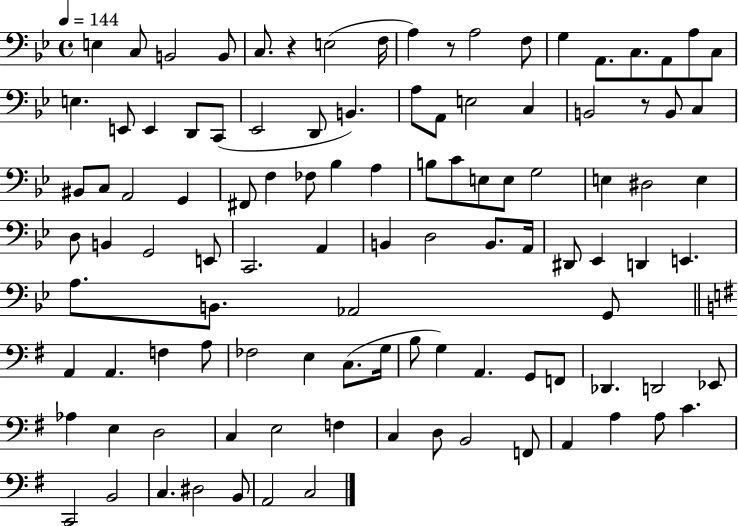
X:1
T:
M:C
L:1/8
Q:1/4=144
K:Bb clef=bass
=E,2 C, =B,,4 =B,, | C,3/2 z2 (=E,4 F,/2 | A,2) z A,4 F, | G,2 A,,3/2 C,3/2 A,, A, C, |
=E,3 =E,, =E,,2 D,, (C,, | E,,4 D,, =B,,3) | A, A,, =E,4 C,2 | =B,,4 z =B,, C,2 |
^B,, C, A,,4 G,,2 | ^F,, =F,2 _F, B,2 A,2 | =B, C =E, =E, G,4 | =E,2 ^D,4 =E,2 |
D, =B,,2 G,,4 =E,, | C,,6 A,,2 | =B,,2 D,4 =B,,3/2 A,,/2 | ^D,, E,,2 =D,,2 =E,,3 |
A,3/2 =B,,3/2 _A,,4 G,, ||
K:Em clef=bass
A,,2 A,,3 =F,2 A, | _F,4 E,2 (C,3/2 G,/2 | B, G,2) A,,3 G,, =F,, | _D,,3 =D,,4 _E,, |
_A,2 E,2 D,4 | C,2 E,4 =F,2 | C,2 D, B,,4 =F,, | A,,2 A,2 A, C3 |
C,,4 B,,4 | C,3 ^D,4 B,, | A,,4 C,4 |]